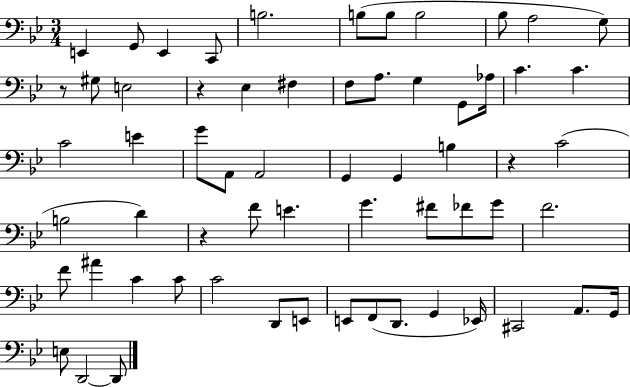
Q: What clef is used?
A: bass